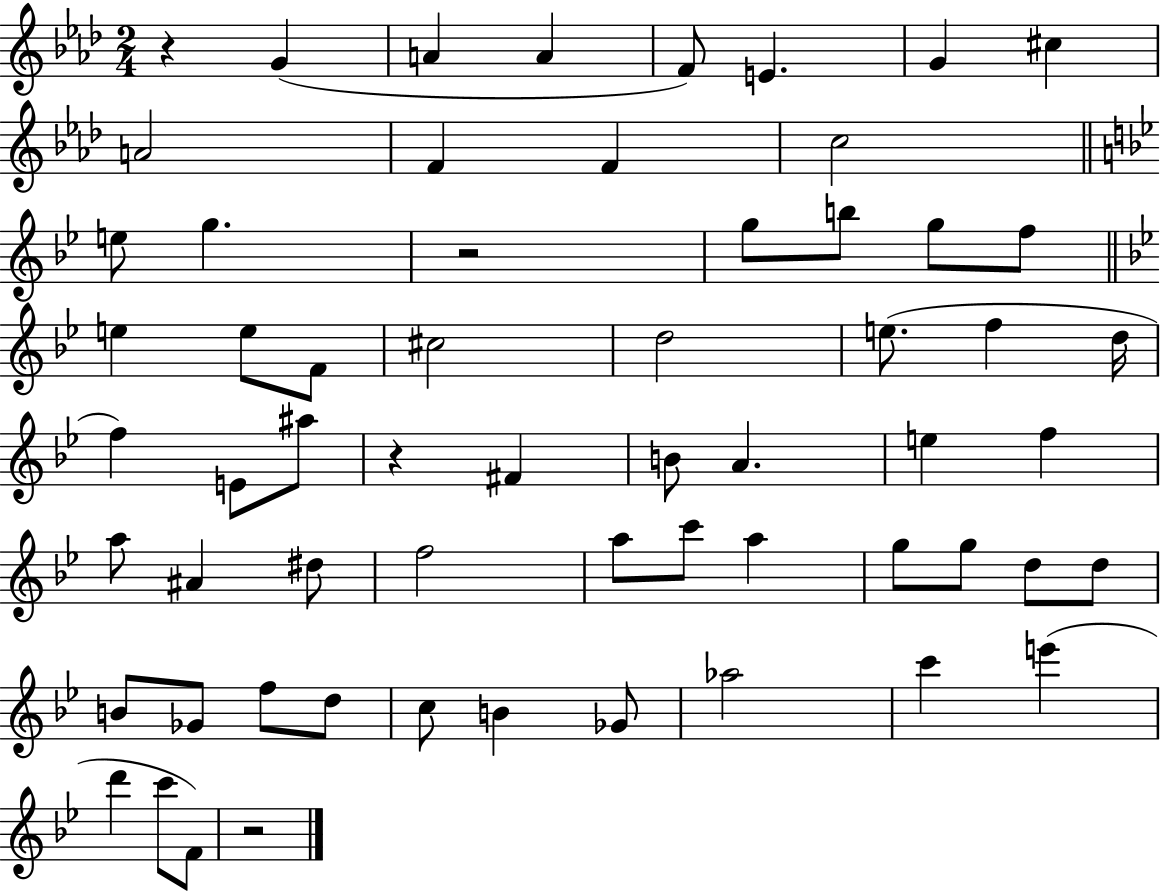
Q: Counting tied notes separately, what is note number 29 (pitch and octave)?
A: F#4